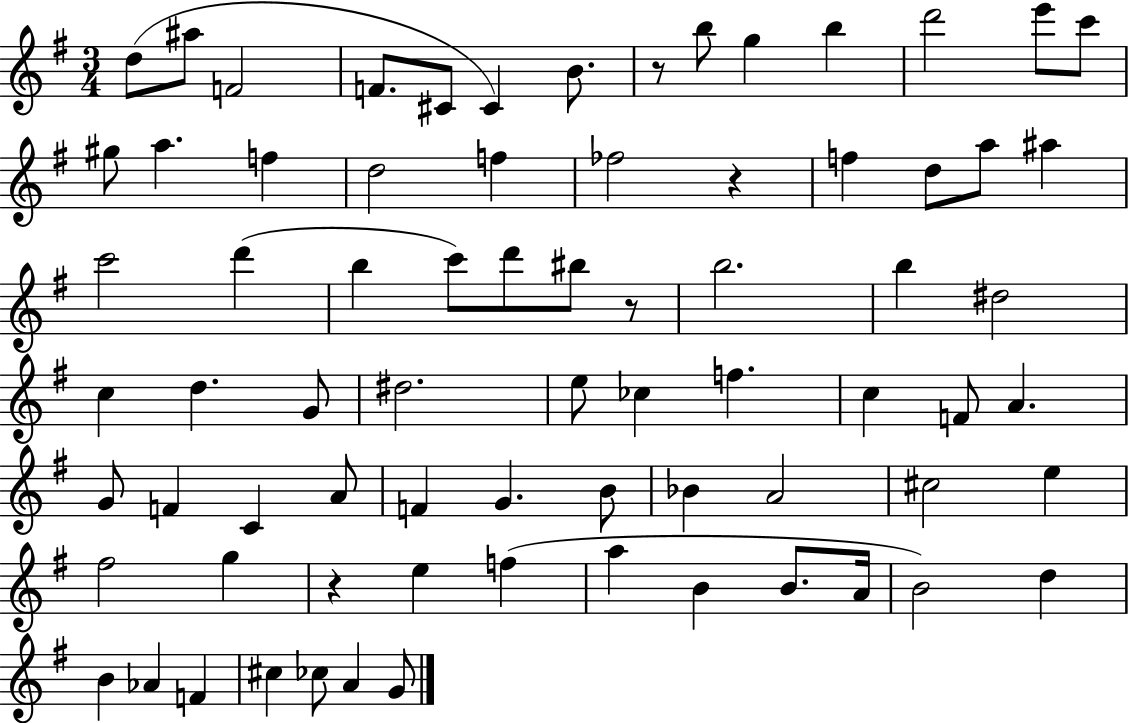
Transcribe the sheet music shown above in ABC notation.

X:1
T:
M:3/4
L:1/8
K:G
(d ^a =F4 | =F3/2 ^C ^C2) B3/2 | z b g2 b2 | d'4 e' c' |
^g a3 =f2 | d4 =f2 | _f4 z2 | =f2 d a ^a2 |
c'4 (d'2 | b2 c') d' ^b z | b6 | b2 ^d4 |
c2 d3 G | ^d6 | e _c2 =f3 | c2 =F A3 |
G =F2 C2 A | =F2 G3 B | _B2 A4 | ^c4 e2 |
f4 g2 | z2 e2 (=f2 | a2 B2 B3/2 A/2 | B4) d2 |
B2 _A2 =F2 | ^c2 _c A2 G |]